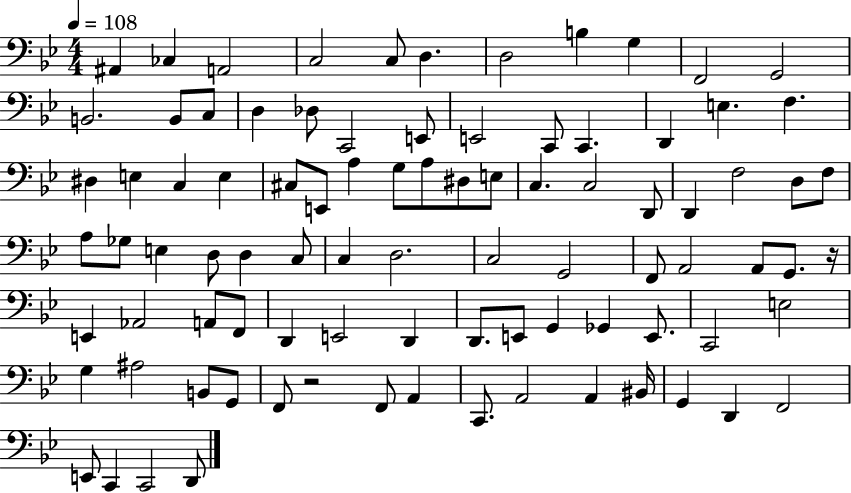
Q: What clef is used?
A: bass